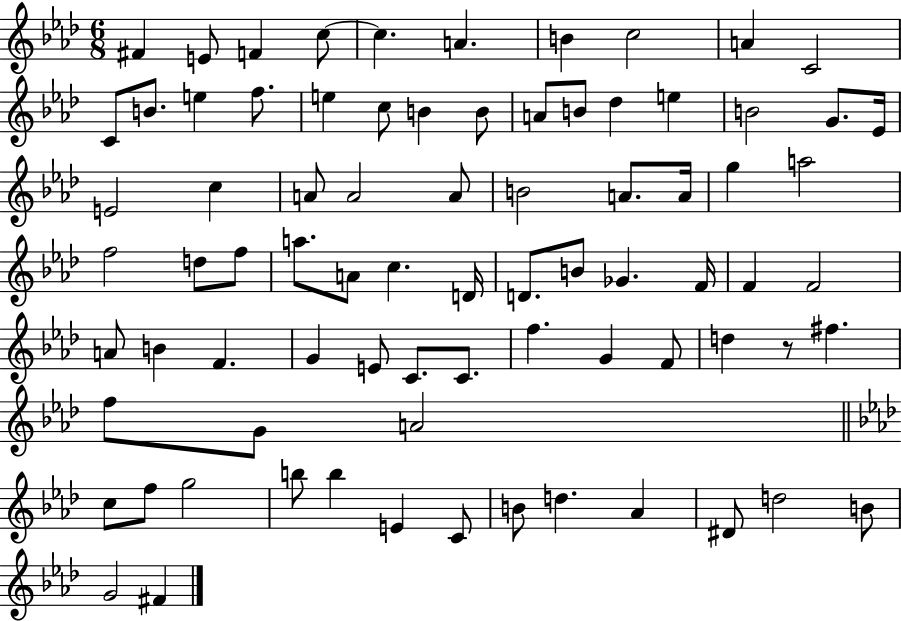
{
  \clef treble
  \numericTimeSignature
  \time 6/8
  \key aes \major
  fis'4 e'8 f'4 c''8~ | c''4. a'4. | b'4 c''2 | a'4 c'2 | \break c'8 b'8. e''4 f''8. | e''4 c''8 b'4 b'8 | a'8 b'8 des''4 e''4 | b'2 g'8. ees'16 | \break e'2 c''4 | a'8 a'2 a'8 | b'2 a'8. a'16 | g''4 a''2 | \break f''2 d''8 f''8 | a''8. a'8 c''4. d'16 | d'8. b'8 ges'4. f'16 | f'4 f'2 | \break a'8 b'4 f'4. | g'4 e'8 c'8. c'8. | f''4. g'4 f'8 | d''4 r8 fis''4. | \break f''8 g'8 a'2 | \bar "||" \break \key f \minor c''8 f''8 g''2 | b''8 b''4 e'4 c'8 | b'8 d''4. aes'4 | dis'8 d''2 b'8 | \break g'2 fis'4 | \bar "|."
}